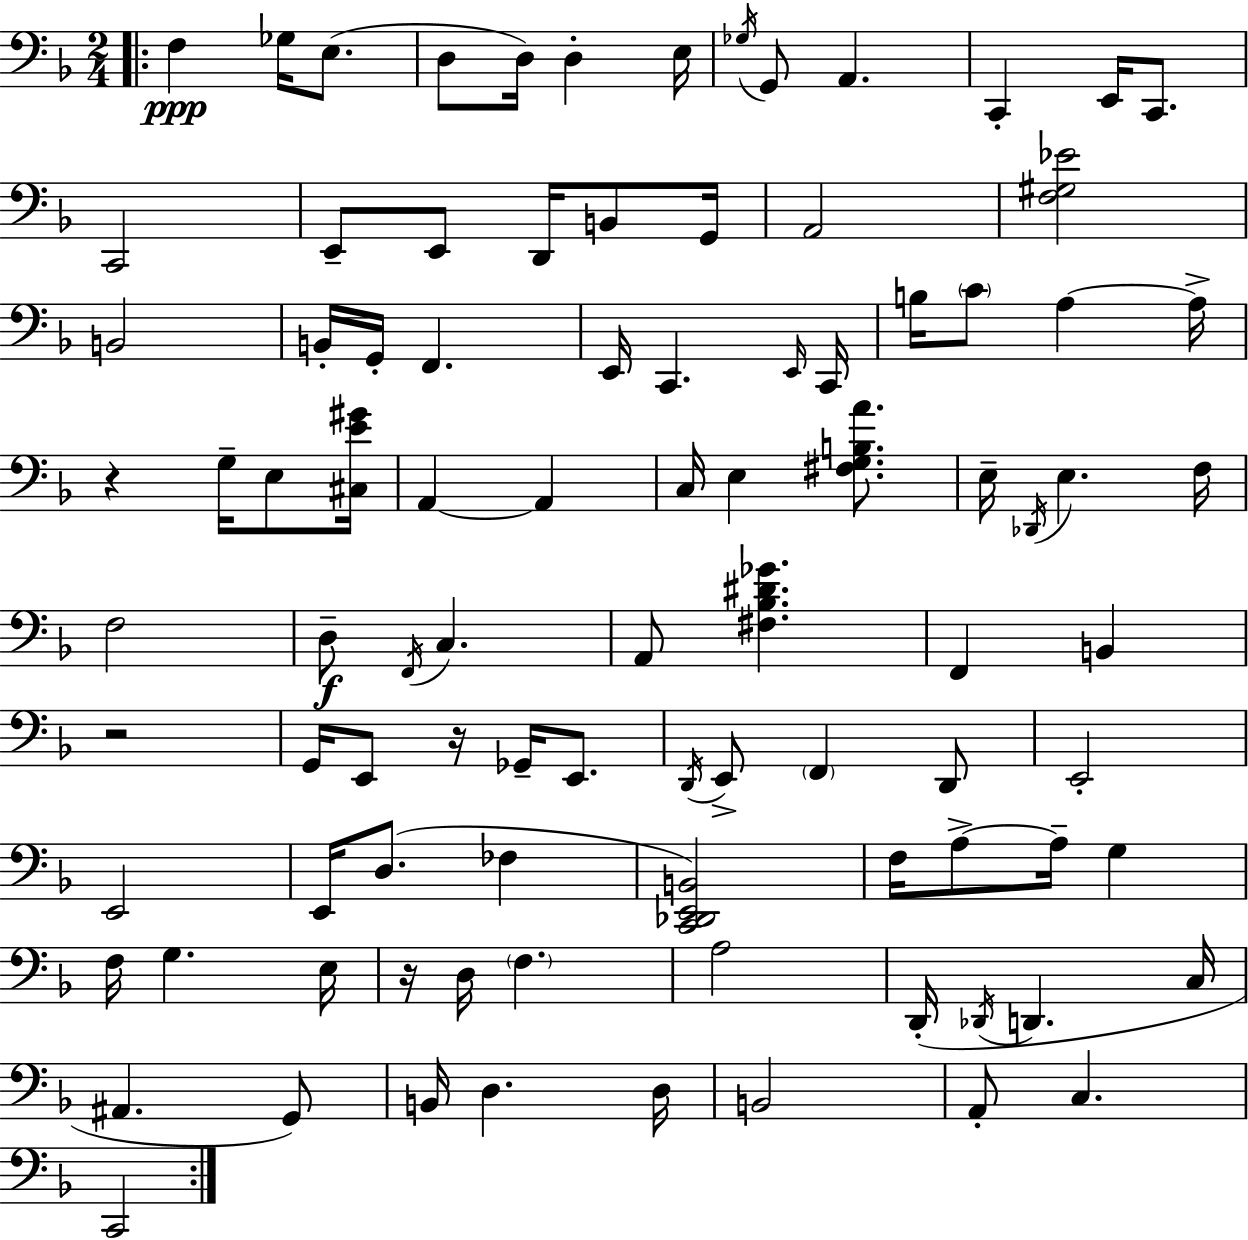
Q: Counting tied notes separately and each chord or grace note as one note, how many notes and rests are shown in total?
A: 94